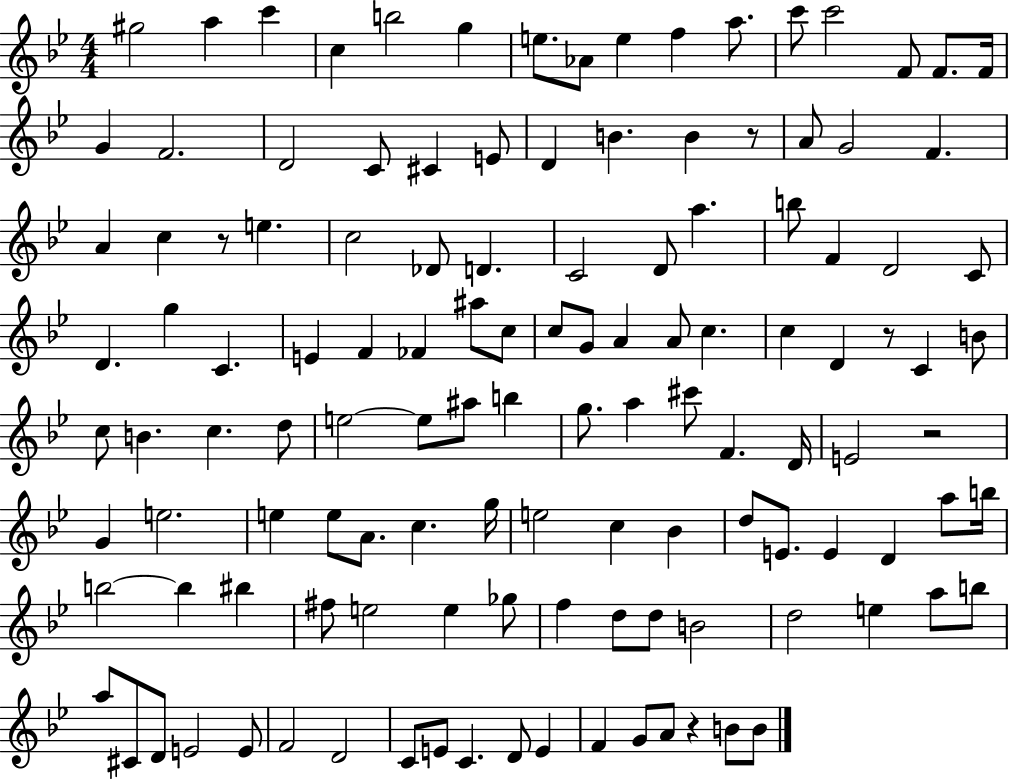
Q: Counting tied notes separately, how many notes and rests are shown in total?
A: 125